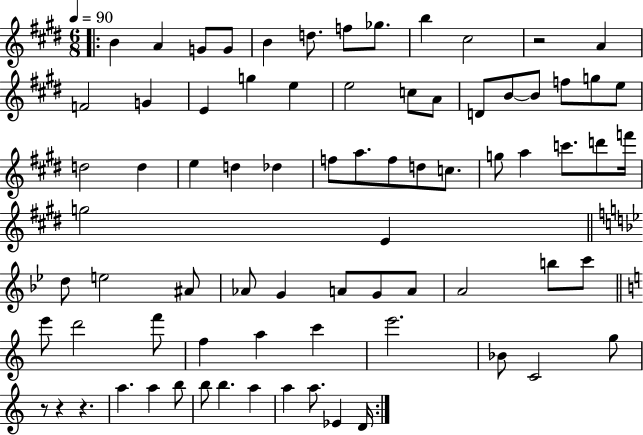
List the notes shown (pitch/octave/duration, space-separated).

B4/q A4/q G4/e G4/e B4/q D5/e. F5/e Gb5/e. B5/q C#5/h R/h A4/q F4/h G4/q E4/q G5/q E5/q E5/h C5/e A4/e D4/e B4/e B4/e F5/e G5/e E5/e D5/h D5/q E5/q D5/q Db5/q F5/e A5/e. F5/e D5/e C5/e. G5/e A5/q C6/e. D6/e F6/s G5/h E4/q D5/e E5/h A#4/e Ab4/e G4/q A4/e G4/e A4/e A4/h B5/e C6/e E6/e D6/h F6/e F5/q A5/q C6/q E6/h. Bb4/e C4/h G5/e R/e R/q R/q. A5/q. A5/q B5/e B5/e B5/q. A5/q A5/q A5/e. Eb4/q D4/s